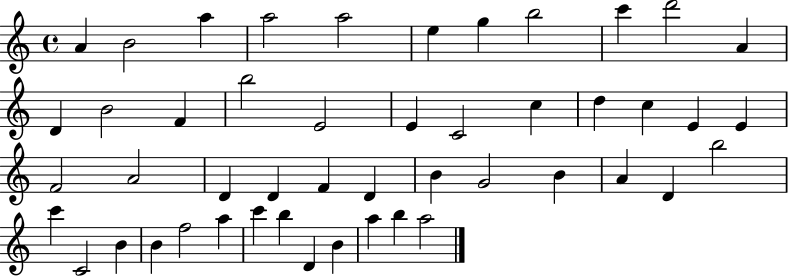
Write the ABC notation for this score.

X:1
T:
M:C
L:1/8
K:C
A2 B4 a2 | a4 a4 | e2 g2 b4 | c'2 d'4 A2 |
D2 B4 F2 | b4 E4 | E2 C4 c2 | d2 c2 E2 E2 |
F4 A4 | D2 D2 F2 D2 | B2 G4 B2 | A2 D2 b4 |
c'2 C4 B2 | B2 f4 a2 | c'2 b2 D2 B2 | a2 b2 a4 |]